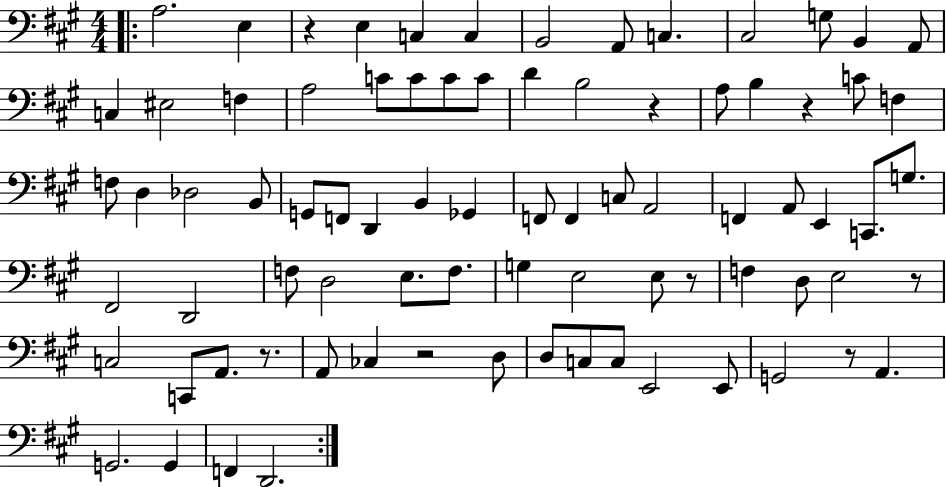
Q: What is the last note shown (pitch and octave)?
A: D2